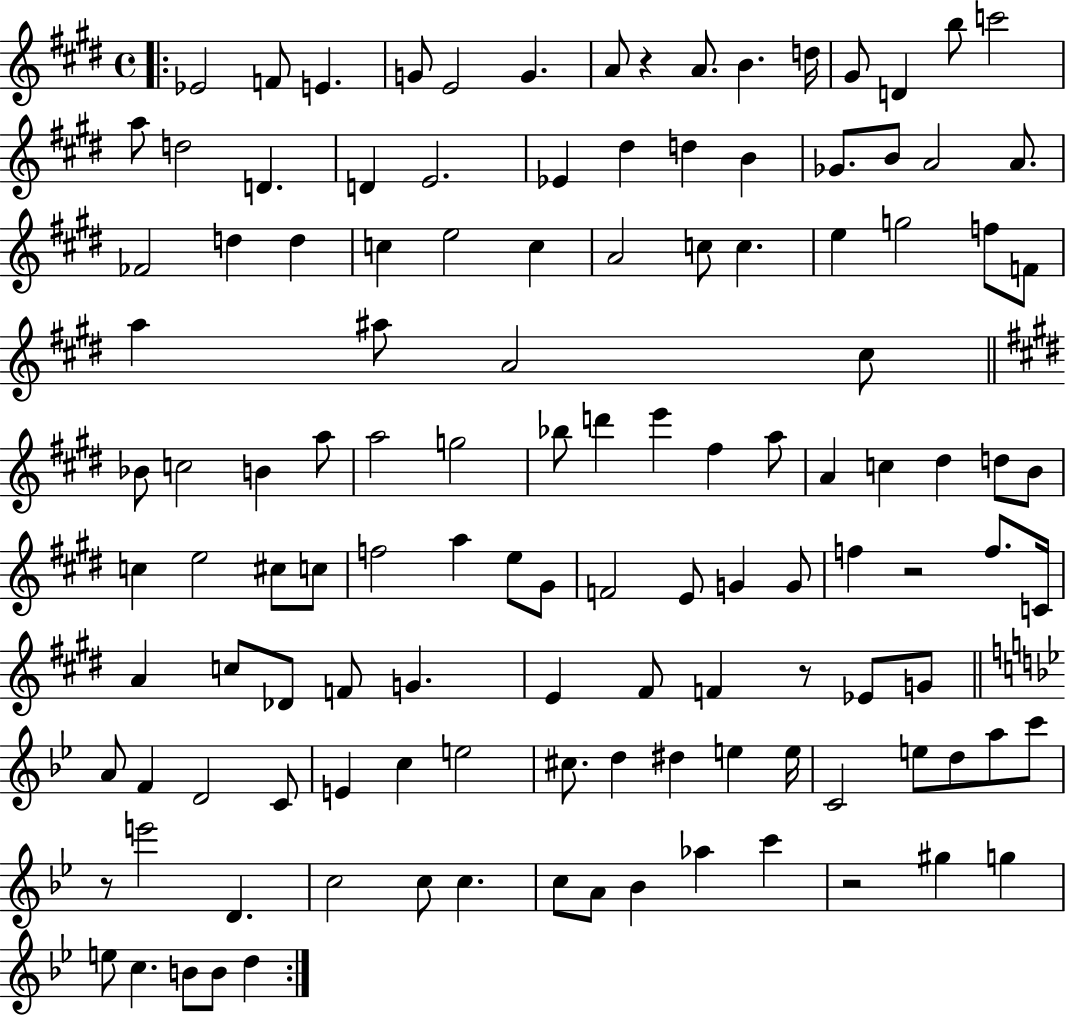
Eb4/h F4/e E4/q. G4/e E4/h G4/q. A4/e R/q A4/e. B4/q. D5/s G#4/e D4/q B5/e C6/h A5/e D5/h D4/q. D4/q E4/h. Eb4/q D#5/q D5/q B4/q Gb4/e. B4/e A4/h A4/e. Fb4/h D5/q D5/q C5/q E5/h C5/q A4/h C5/e C5/q. E5/q G5/h F5/e F4/e A5/q A#5/e A4/h C#5/e Bb4/e C5/h B4/q A5/e A5/h G5/h Bb5/e D6/q E6/q F#5/q A5/e A4/q C5/q D#5/q D5/e B4/e C5/q E5/h C#5/e C5/e F5/h A5/q E5/e G#4/e F4/h E4/e G4/q G4/e F5/q R/h F5/e. C4/s A4/q C5/e Db4/e F4/e G4/q. E4/q F#4/e F4/q R/e Eb4/e G4/e A4/e F4/q D4/h C4/e E4/q C5/q E5/h C#5/e. D5/q D#5/q E5/q E5/s C4/h E5/e D5/e A5/e C6/e R/e E6/h D4/q. C5/h C5/e C5/q. C5/e A4/e Bb4/q Ab5/q C6/q R/h G#5/q G5/q E5/e C5/q. B4/e B4/e D5/q